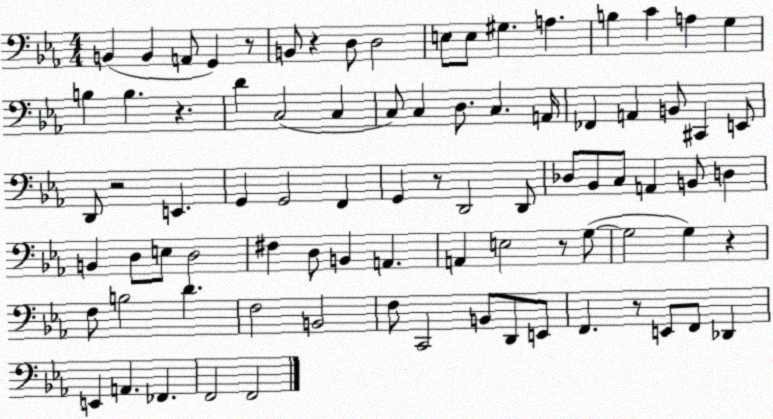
X:1
T:
M:4/4
L:1/8
K:Eb clef=bass
(=B,,2 =B,,2 =A,, G,,2) z | =B,, z2 D, D,4 | =E, =E, ^G,3 =A,3 | =B,2 C2 =A,2 G,2 |
=B,2 =B,3 z3 | D2 (C,4 C,2 | C,) C,2 D,3/2 C,3 =A,,/2 | _F,,2 =A,,2 =B,, ^C,,2 =E,, |
D,, z4 =E,,3 | G,,2 G,,4 F,,2 | G,,2 z D,,4 D,, | _D, B,, C, =A,,2 =B,, =D,2 |
=B,,2 D, =E, D,4 | ^F,2 D, =B,,2 =A,,3 | =A,,2 =E,4 z (G,- | G,4 G,2) z2 |
F, =B,4 D3 | F,4 =B,,4 | F, C,,4 =B,, D,, =E,, | F,,3 z =E,, F,, _D,,2 |
=E,,2 =A,,3 _F,,3 | F,,4 F,,4 |]